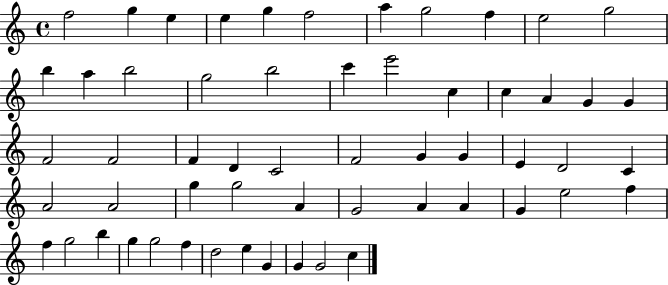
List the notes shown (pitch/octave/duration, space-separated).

F5/h G5/q E5/q E5/q G5/q F5/h A5/q G5/h F5/q E5/h G5/h B5/q A5/q B5/h G5/h B5/h C6/q E6/h C5/q C5/q A4/q G4/q G4/q F4/h F4/h F4/q D4/q C4/h F4/h G4/q G4/q E4/q D4/h C4/q A4/h A4/h G5/q G5/h A4/q G4/h A4/q A4/q G4/q E5/h F5/q F5/q G5/h B5/q G5/q G5/h F5/q D5/h E5/q G4/q G4/q G4/h C5/q